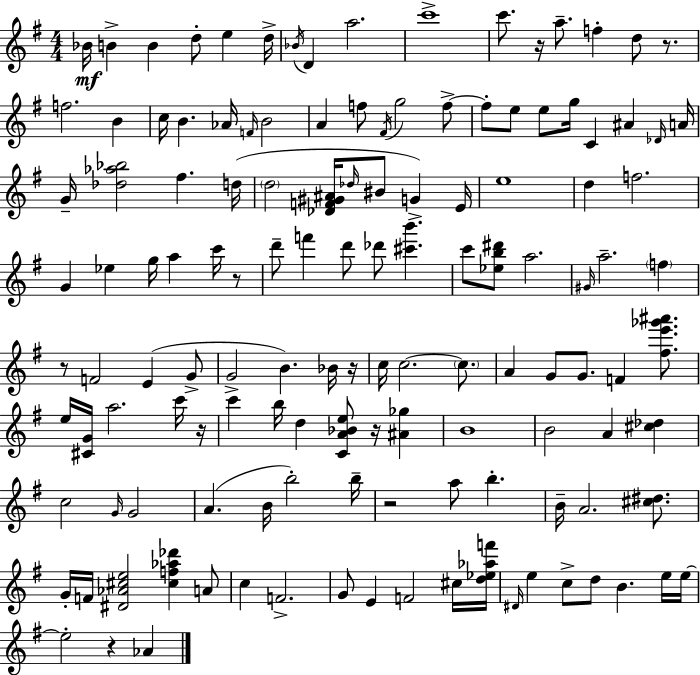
Bb4/s B4/q B4/q D5/e E5/q D5/s {Bb4/s} D4/q A5/h. C6/w C6/e. R/s A5/e. F5/q D5/e R/e. F5/h. B4/q C5/s B4/q. Ab4/s {F4/s} B4/h A4/q F5/e {F#4/s} G5/h F5/e F5/e E5/e E5/e G5/s C4/q A#4/q {Db4/s} A4/s G4/s [Db5,Ab5,Bb5]/h F#5/q. D5/s D5/h [Db4,F4,G#4,A#4]/s {Db5/s} B#4/e G4/q E4/s E5/w D5/q F5/h. G4/q Eb5/q G5/s A5/q C6/s R/e D6/e F6/q D6/e Db6/e [C#6,B6]/q. C6/e [Eb5,B5,D#6]/e A5/h. {G#4/s} A5/h. F5/q R/e F4/h E4/q G4/e G4/h B4/q. Bb4/s R/s C5/s C5/h. C5/e. A4/q G4/e G4/e. F4/q [F#5,E6,Gb6,A#6]/e. E5/s [C#4,G4]/s A5/h. C6/s R/s C6/q B5/s D5/q [C4,A4,Bb4,E5]/e R/s [A#4,Gb5]/q B4/w B4/h A4/q [C#5,Db5]/q C5/h {G4/s} G4/h A4/q. B4/s B5/h B5/s R/h A5/e B5/q. B4/s A4/h. [C#5,D#5]/e. G4/s F4/s [D#4,Ab4,C#5,E5]/h [C#5,F5,Ab5,Db6]/q A4/e C5/q F4/h. G4/e E4/q F4/h C#5/s [D5,Eb5,Ab5,F6]/s {D#4/s} E5/q C5/e D5/e B4/q. E5/s E5/s E5/h R/q Ab4/q